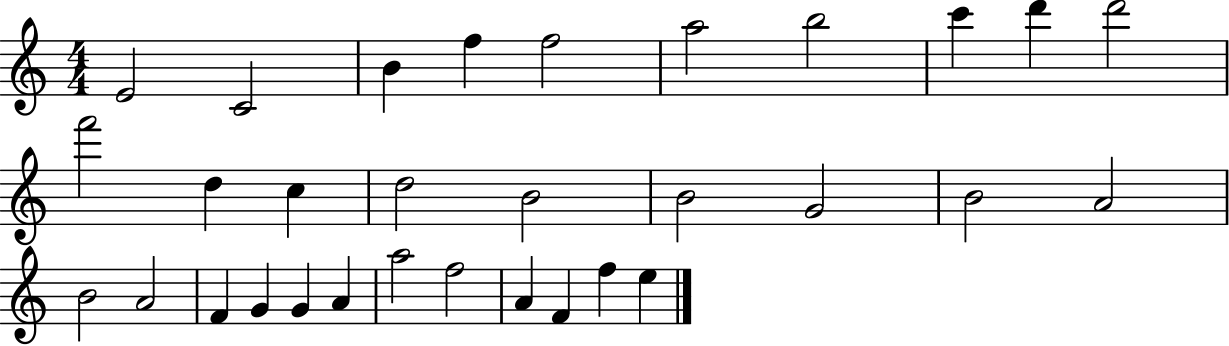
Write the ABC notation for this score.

X:1
T:
M:4/4
L:1/8
K:C
E4 C4 | B2 f2 f4 | a4 b4 | c'2 d'2 d'4 |
f'4 d2 c2 | d4 B4 | B4 G4 | B4 A4 |
B4 A4 | F2 G2 G2 A2 | a4 f4 | A2 F2 f2 e2 |]